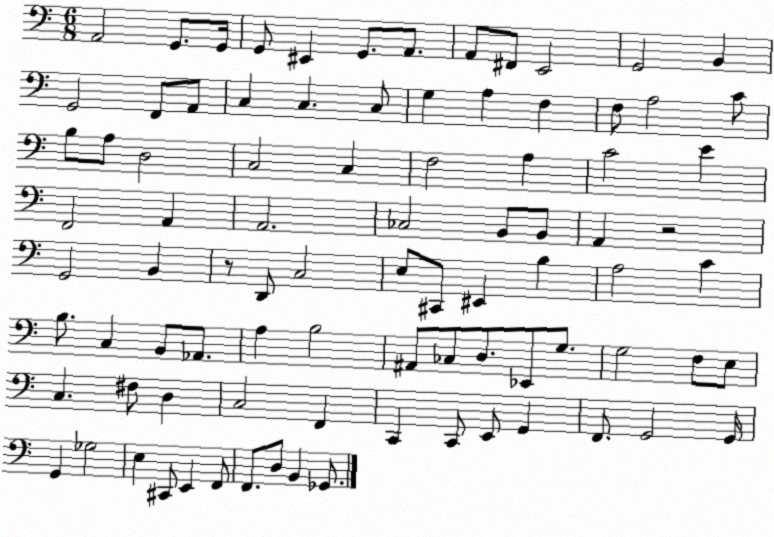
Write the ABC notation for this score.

X:1
T:
M:6/8
L:1/8
K:C clef=bass
A,,4 G,,3/2 G,,/2 | G,, ^E,,2 G,,3/2 A,,3/2 | A,, ^F,, E,,4 | G,,4 B,,2 |
G,,4 F,, A,, | C,2 C,3 C, | G,2 A,2 F,2 | F, A,4 C |
B, A, D,4 | C,4 C,2 | F,4 A,2 | C4 E2 |
F,,4 A,,2 | A,,6 | _C,4 B,, B,, | A,,2 z4 |
G,,4 B,,2 | z D,, C,4 | E, ^C,, ^E,,2 B,2 | A,4 C2 |
B,3/2 C,2 B,, _A,,3/2 | A,2 B,4 | ^A,, _C, D,3/2 _E,, G,3/2 | G,4 F, E, |
C,3 ^F, D,2 | C,4 F,,2 | C,,2 C,, E,, G,,2 | F,,3/2 G,,4 G,,/2 |
G,,2 _G,4 | E,2 ^C,, E,,2 F,, | F,,3/2 D, B,,2 _G,,3/2 |]